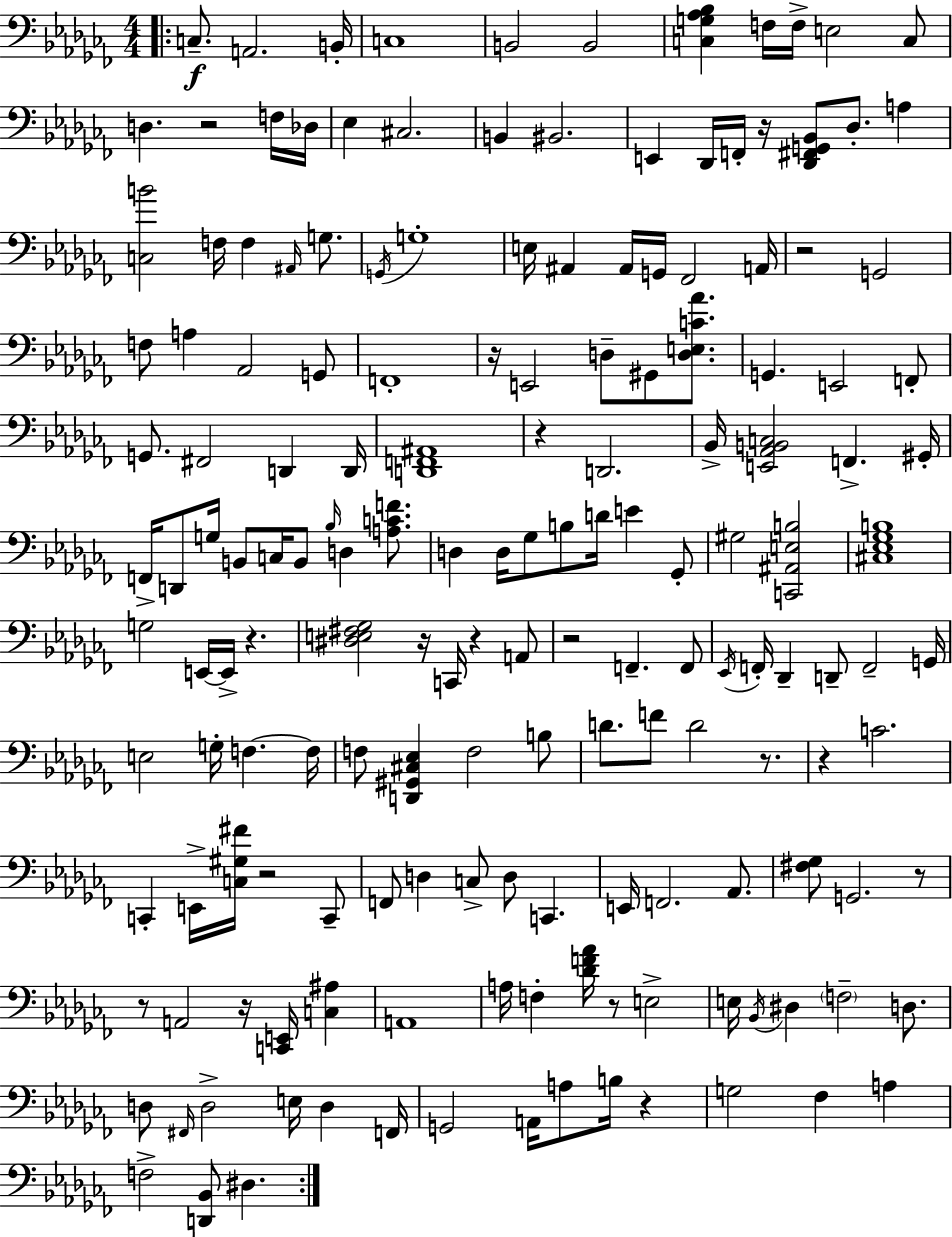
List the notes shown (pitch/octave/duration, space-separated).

C3/e. A2/h. B2/s C3/w B2/h B2/h [C3,G3,Ab3,Bb3]/q F3/s F3/s E3/h C3/e D3/q. R/h F3/s Db3/s Eb3/q C#3/h. B2/q B#2/h. E2/q Db2/s F2/s R/s [Db2,F#2,G2,Bb2]/e Db3/e. A3/q [C3,B4]/h F3/s F3/q {A#2/s} G3/e. {G2/s} G3/w E3/s A#2/q A#2/s G2/s Fb2/h A2/s R/h G2/h F3/e A3/q Ab2/h G2/e F2/w R/s E2/h D3/e G#2/e [D3,E3,C4,Ab4]/e. G2/q. E2/h F2/e G2/e. F#2/h D2/q D2/s [D2,F2,A#2]/w R/q D2/h. Bb2/s [E2,Ab2,B2,C3]/h F2/q. G#2/s F2/s D2/e G3/s B2/e C3/s B2/e {Bb3/s} D3/q [A3,C4,F4]/e. D3/q D3/s Gb3/e B3/e D4/s E4/q Gb2/e G#3/h [C2,A#2,E3,B3]/h [C#3,Eb3,Gb3,B3]/w G3/h E2/s E2/s R/q. [D#3,E3,F#3,Gb3]/h R/s C2/s R/q A2/e R/h F2/q. F2/e {Eb2/s} F2/s Db2/q D2/e F2/h G2/s E3/h G3/s F3/q. F3/s F3/e [D2,G#2,C#3,Eb3]/q F3/h B3/e D4/e. F4/e D4/h R/e. R/q C4/h. C2/q E2/s [C3,G#3,F#4]/s R/h C2/e F2/e D3/q C3/e D3/e C2/q. E2/s F2/h. Ab2/e. [F#3,Gb3]/e G2/h. R/e R/e A2/h R/s [C2,E2]/s [C3,A#3]/q A2/w A3/s F3/q [Db4,F4,Ab4]/s R/e E3/h E3/s {Bb2/s} D#3/q F3/h D3/e. D3/e {F#2/s} D3/h E3/s D3/q F2/s G2/h A2/s A3/e B3/s R/q G3/h Fb3/q A3/q F3/h [D2,Bb2]/e D#3/q.